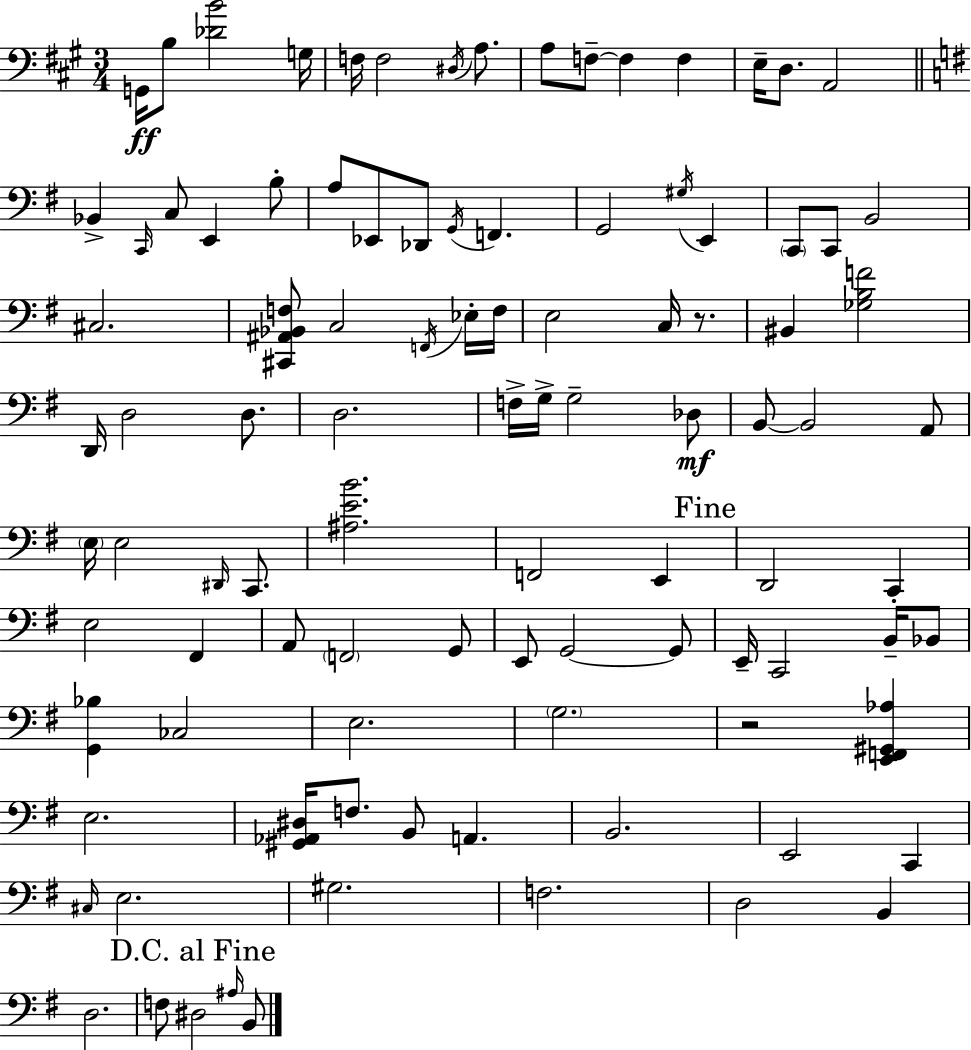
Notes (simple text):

G2/s B3/e [Db4,B4]/h G3/s F3/s F3/h {D#3/s} A3/e. A3/e F3/e F3/q F3/q E3/s D3/e. A2/h Bb2/q {C2/s} C3/e E2/q B3/e A3/e Eb2/e Db2/e {G2/s} F2/q. G2/h {G#3/s} E2/q C2/e C2/e B2/h C#3/h. [C#2,A#2,Bb2,F3]/e C3/h {F2/s} Eb3/s F3/s E3/h C3/s R/e. B#2/q [Gb3,B3,F4]/h D2/s D3/h D3/e. D3/h. F3/s G3/s G3/h Db3/e B2/e B2/h A2/e E3/s E3/h {D#2/s} C2/e. [A#3,E4,B4]/h. F2/h E2/q D2/h C2/q E3/h F#2/q A2/e F2/h G2/e E2/e G2/h G2/e E2/s C2/h B2/s Bb2/e [G2,Bb3]/q Cb3/h E3/h. G3/h. R/h [E2,F2,G#2,Ab3]/q E3/h. [G#2,Ab2,D#3]/s F3/e. B2/e A2/q. B2/h. E2/h C2/q {C#3/s} E3/h. G#3/h. F3/h. D3/h B2/q D3/h. F3/e D#3/h {A#3/s} B2/e